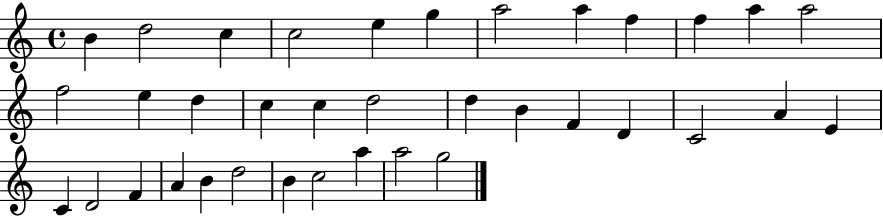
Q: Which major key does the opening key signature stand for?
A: C major